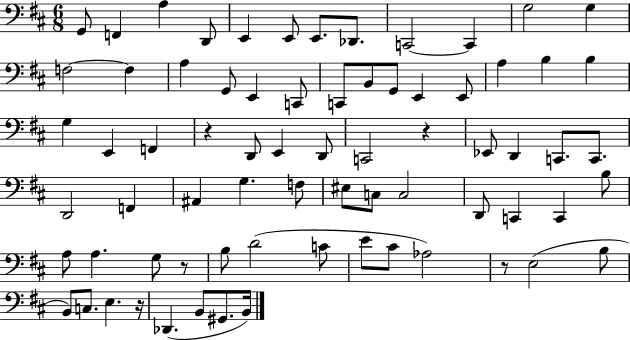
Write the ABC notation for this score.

X:1
T:
M:6/8
L:1/8
K:D clef=bass
G,, =F,,2 A,2 D,, | E,,2 E,, E,,3/2 _D,,3/2 | =C,,4- =C,,2 | G,4 G,2 |
=F,4- =F,2 | A,2 G,, E,,2 =C,, | =C,, B,, G,, E,,2 E,, | A,2 B,2 B,2 |
G,2 E,,2 =F,,2 | z2 D,, E,,2 D,, | =C,,4 z2 | _E,, D,,2 =C,,3/2 =C,,3/2 |
D,,4 =F,,2 | ^A,,2 G,3 =F, | ^E, =C, =C,4 | D,, =C,,2 =C,,2 B, |
A, A,3 G, z | B, (D4 =C | E C _A,4) | z (E,4 B, |
B,,) =C,3/2 E,3 z/2 | (_D,,3 B,, ^G,,3/2 B,,/2) |]